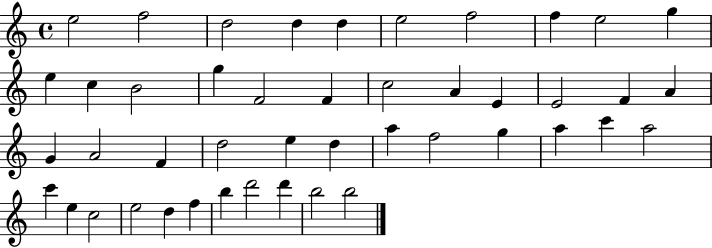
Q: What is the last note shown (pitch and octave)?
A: B5